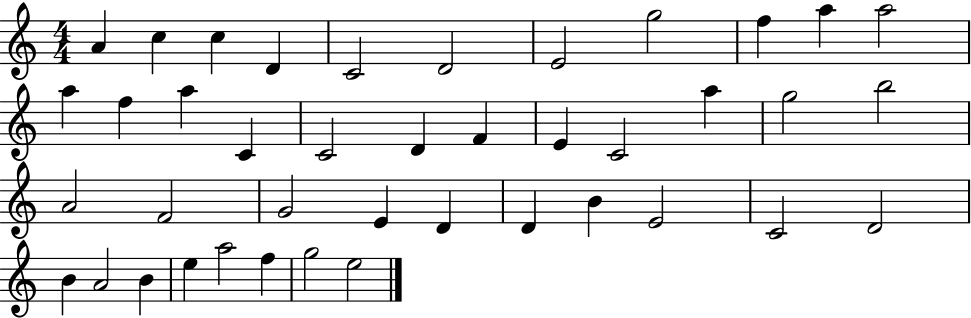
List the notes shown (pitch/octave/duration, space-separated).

A4/q C5/q C5/q D4/q C4/h D4/h E4/h G5/h F5/q A5/q A5/h A5/q F5/q A5/q C4/q C4/h D4/q F4/q E4/q C4/h A5/q G5/h B5/h A4/h F4/h G4/h E4/q D4/q D4/q B4/q E4/h C4/h D4/h B4/q A4/h B4/q E5/q A5/h F5/q G5/h E5/h